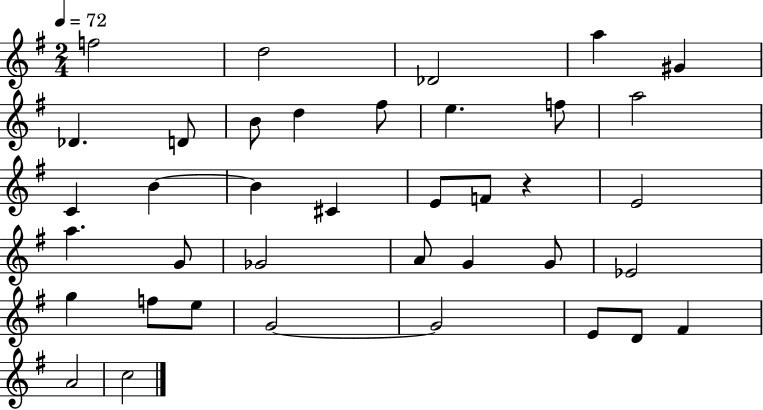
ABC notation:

X:1
T:
M:2/4
L:1/8
Q:1/4=72
K:G
=f4 | d4 | _D4 | a2 ^G2 |
_D3 =D | B d2 f | e3 =f | a4 |
C2 B2- | B2 ^C2 | E =F z2 | E4 |
a3 G | _G4 | A G2 G | _E4 |
g2 =f e | G4- | G4 | E D F2 |
A4 | c4 |]